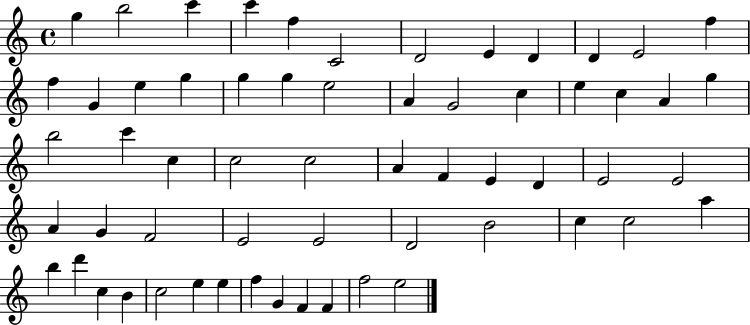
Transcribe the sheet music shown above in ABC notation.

X:1
T:
M:C
L:1/8
K:C
g2 b4 c'2 | c'2 f2 C4 | D4 E2 D2 | D2 E4 f2 |
f2 G2 e2 g2 | g2 g2 e4 | A2 G4 c2 | e2 c2 A2 g2 |
b4 c'2 c2 | c4 c4 | A2 F2 E2 D2 | E4 E4 |
A2 G2 F4 | E4 E4 | D4 B4 | c2 c4 a2 |
b2 d'2 c2 B2 | c4 e2 e2 | f2 G2 F2 F2 | f4 e4 |]